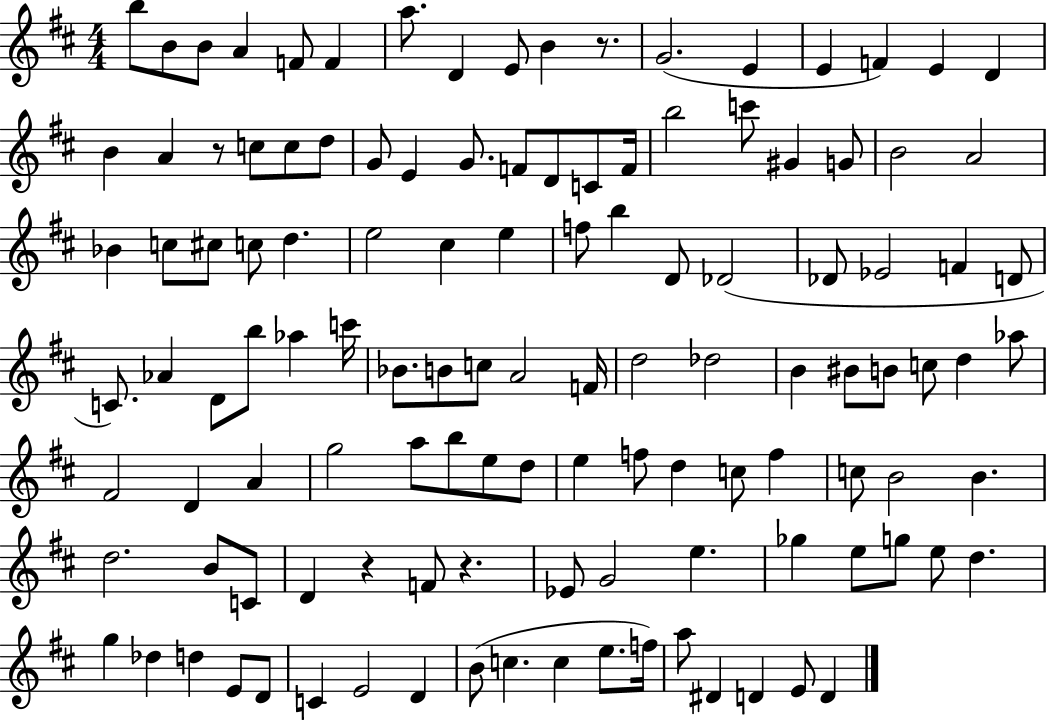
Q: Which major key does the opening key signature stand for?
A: D major